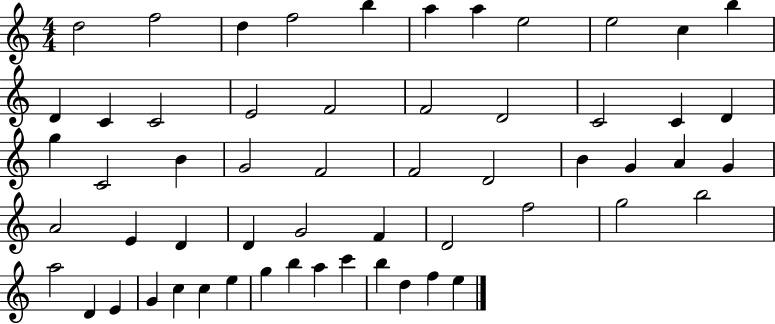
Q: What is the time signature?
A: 4/4